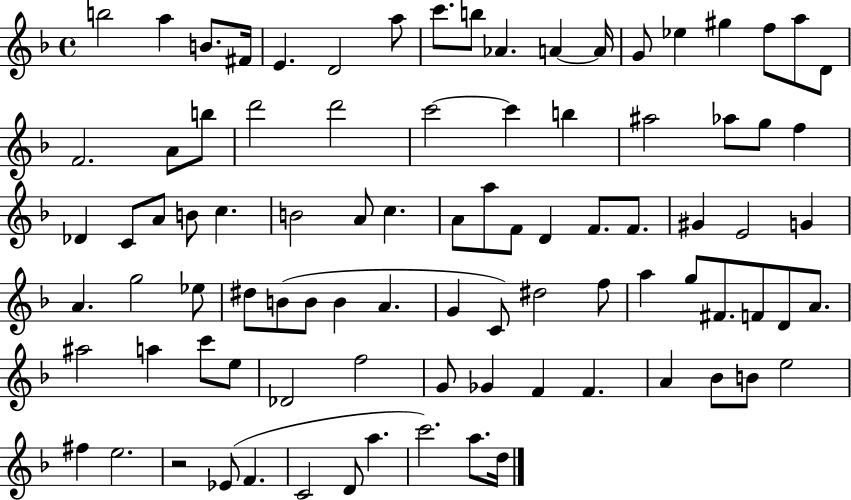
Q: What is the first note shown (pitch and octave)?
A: B5